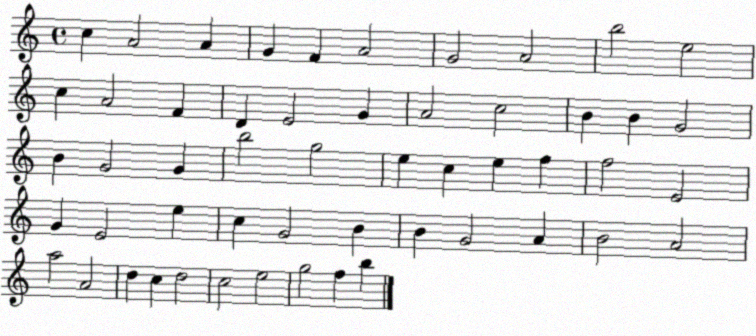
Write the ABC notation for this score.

X:1
T:
M:C
L:1/8
K:C
c2 A4 A2 | G2 F2 A4 | G4 A4 | b4 e4 |
c2 A4 F2 | D2 E4 G2 | A4 c4 | B2 B2 G4 |
B2 G4 G2 | b4 g4 | e2 c2 e2 f2 | f4 E4 |
G2 E4 e2 | c2 G4 B2 | B2 G4 A2 | B4 A4 |
a4 A4 | d2 c2 d4 | c4 e4 | g4 f2 b2 |]